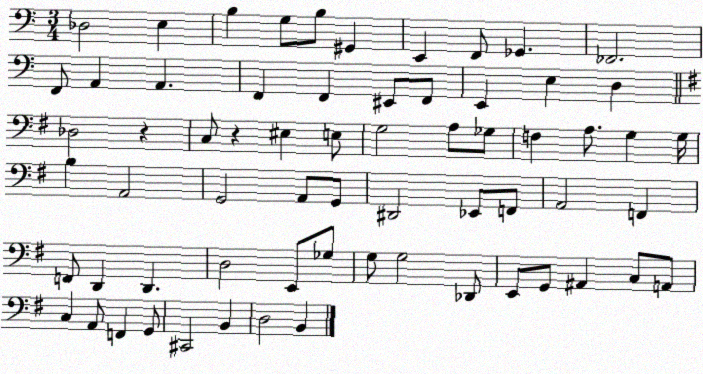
X:1
T:
M:3/4
L:1/8
K:C clef=bass
_D,4 E,2 | B,2 G, B, ^G,,2 | E,,2 F,, _G,,3 | _F,,6 |
F,, A,,2 A,,3 | F,,2 F,,2 ^E,, F,, | E,,2 E,2 D,2 ||
K:G clef=bass
_D,4 z2 | C, z2 ^E,2 =E, | G,4 A, _G, | =F,2 A,3/2 G,2 G,/2 |
B,2 A,,4 | G,,4 A,, G,, | ^D,,4 _E,, =F,, | A,,4 =F,,2 |
=F,, D,,2 D,,3 | D,4 E,, _G, | G, G,4 _D,, | E,, G,, ^A,,2 C, =A,, |
C,2 A,, =F,,2 G,, | ^C,,4 B,,2 | D,4 B,,2 |]